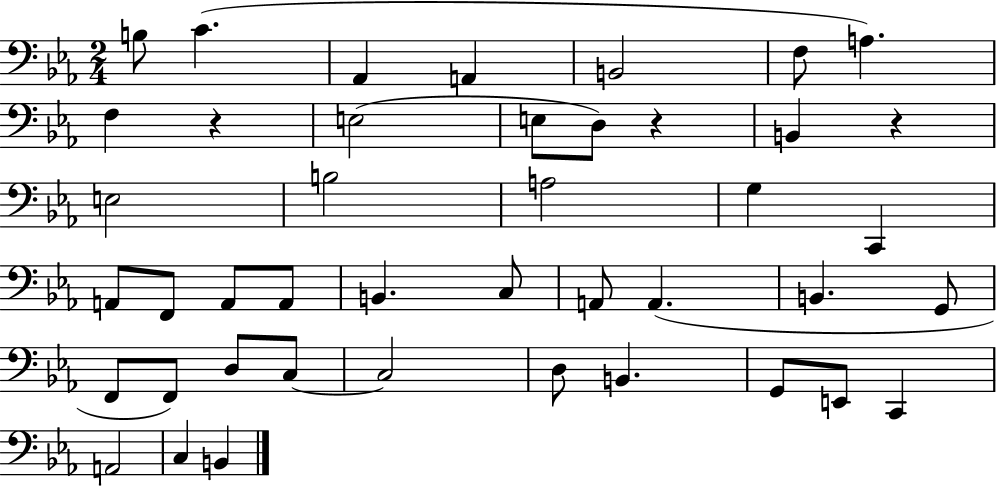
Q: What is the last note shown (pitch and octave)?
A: B2